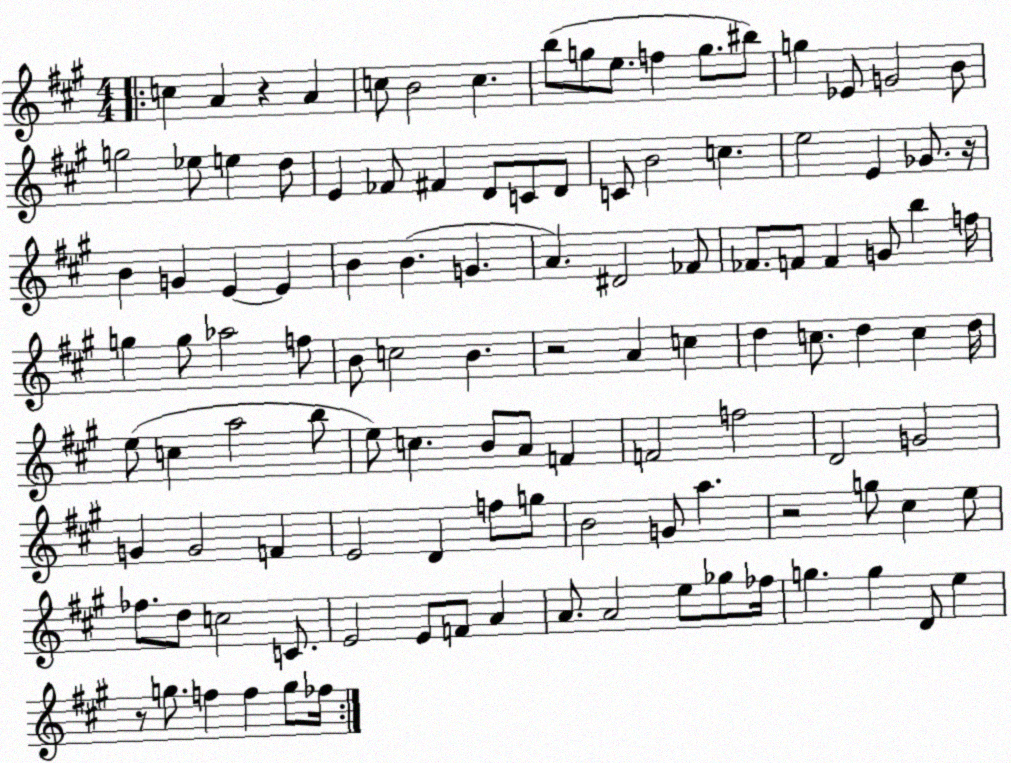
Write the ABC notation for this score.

X:1
T:
M:4/4
L:1/8
K:A
|: =c2 A2 z2 A2 | =c B4 =c3 | (b =g e3/2 =f2 =g3/2 ^b) | =g2 _E =G4 B |
=g4 _e =e2 d | E2 _F ^F2 D =C D | =C B4 =c3 | e4 E2 _G3/2 z/2 |
B2 =G2 E2- E2 | B2 (B3 =G3 | A3) ^D4 _F | _F3/2 =F =F2 =G b2 =f/2 |
=g2 =g _a4 =f | B =c4 B3 | z4 A2 =c2 | d2 =c3/2 d2 =c2 d/2 |
(e =c2 a4 b | e) =c3 B A =F2 | =F4 =f4 | D4 =G4 |
=G2 =G4 =F2 | E4 D2 =f =g | B4 =G a3 | z4 =g c2 e |
_f3/2 d =c4 =C3/2 | E4 E =F A2 | A3/2 A4 e _g _f/2 | =g3 =g2 D e2 |
z =g3/2 =f2 =f2 =g _f/2 :|